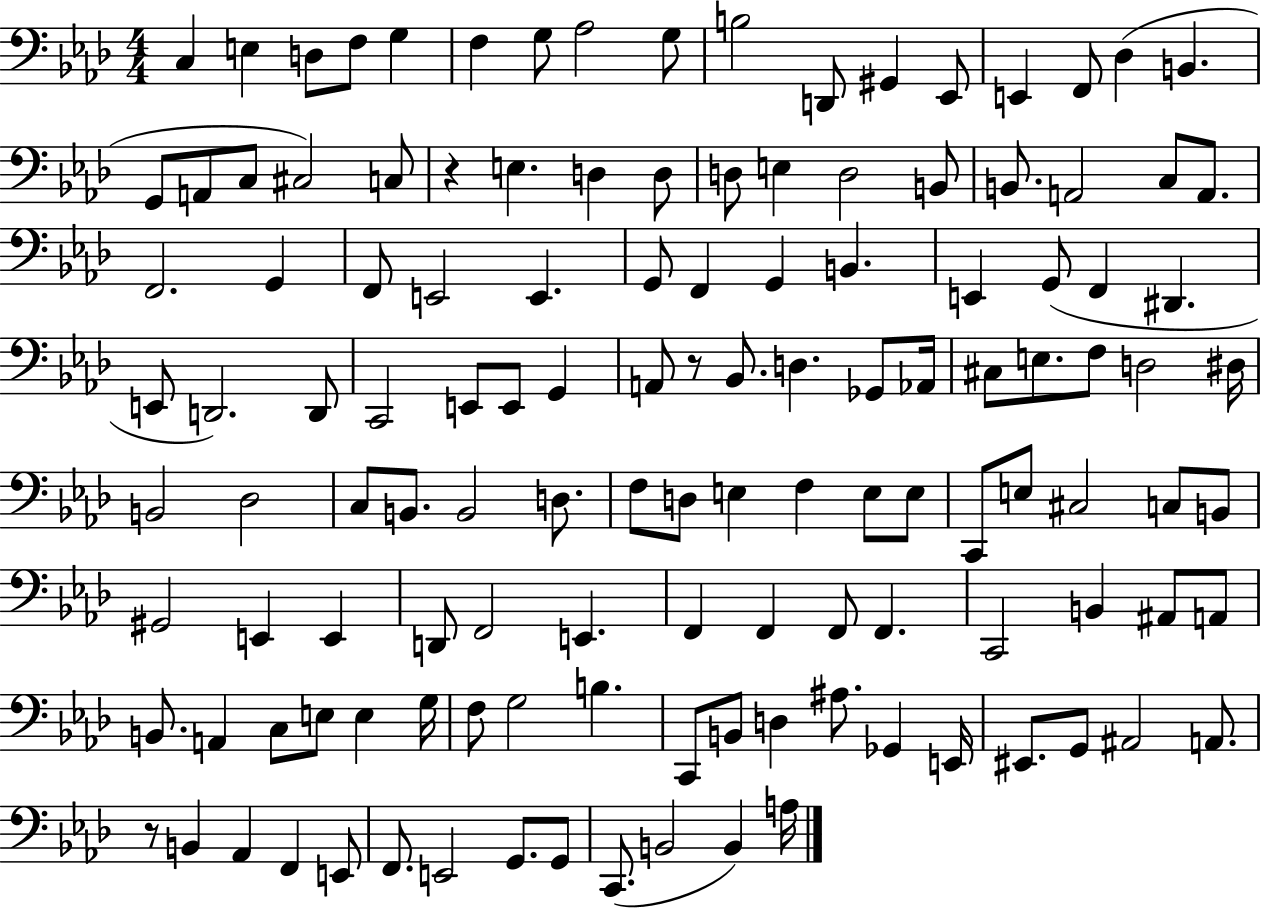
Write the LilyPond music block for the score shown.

{
  \clef bass
  \numericTimeSignature
  \time 4/4
  \key aes \major
  c4 e4 d8 f8 g4 | f4 g8 aes2 g8 | b2 d,8 gis,4 ees,8 | e,4 f,8 des4( b,4. | \break g,8 a,8 c8 cis2) c8 | r4 e4. d4 d8 | d8 e4 d2 b,8 | b,8. a,2 c8 a,8. | \break f,2. g,4 | f,8 e,2 e,4. | g,8 f,4 g,4 b,4. | e,4 g,8( f,4 dis,4. | \break e,8 d,2.) d,8 | c,2 e,8 e,8 g,4 | a,8 r8 bes,8. d4. ges,8 aes,16 | cis8 e8. f8 d2 dis16 | \break b,2 des2 | c8 b,8. b,2 d8. | f8 d8 e4 f4 e8 e8 | c,8 e8 cis2 c8 b,8 | \break gis,2 e,4 e,4 | d,8 f,2 e,4. | f,4 f,4 f,8 f,4. | c,2 b,4 ais,8 a,8 | \break b,8. a,4 c8 e8 e4 g16 | f8 g2 b4. | c,8 b,8 d4 ais8. ges,4 e,16 | eis,8. g,8 ais,2 a,8. | \break r8 b,4 aes,4 f,4 e,8 | f,8. e,2 g,8. g,8 | c,8.( b,2 b,4) a16 | \bar "|."
}